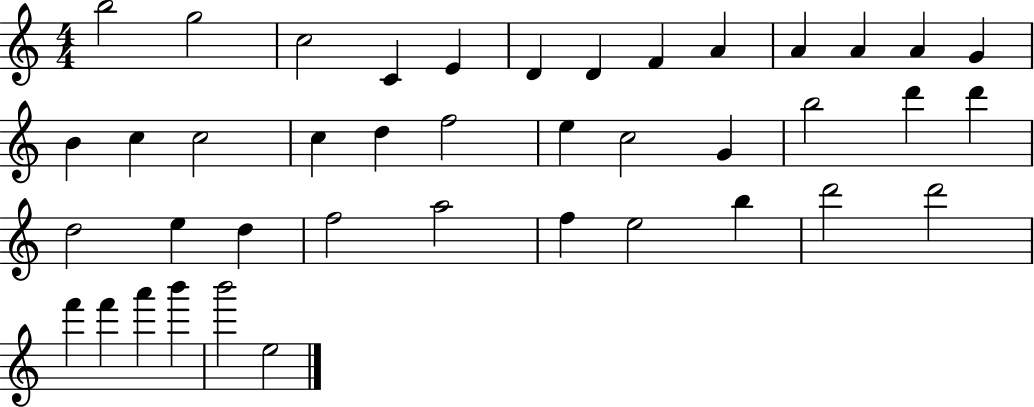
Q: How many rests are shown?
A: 0